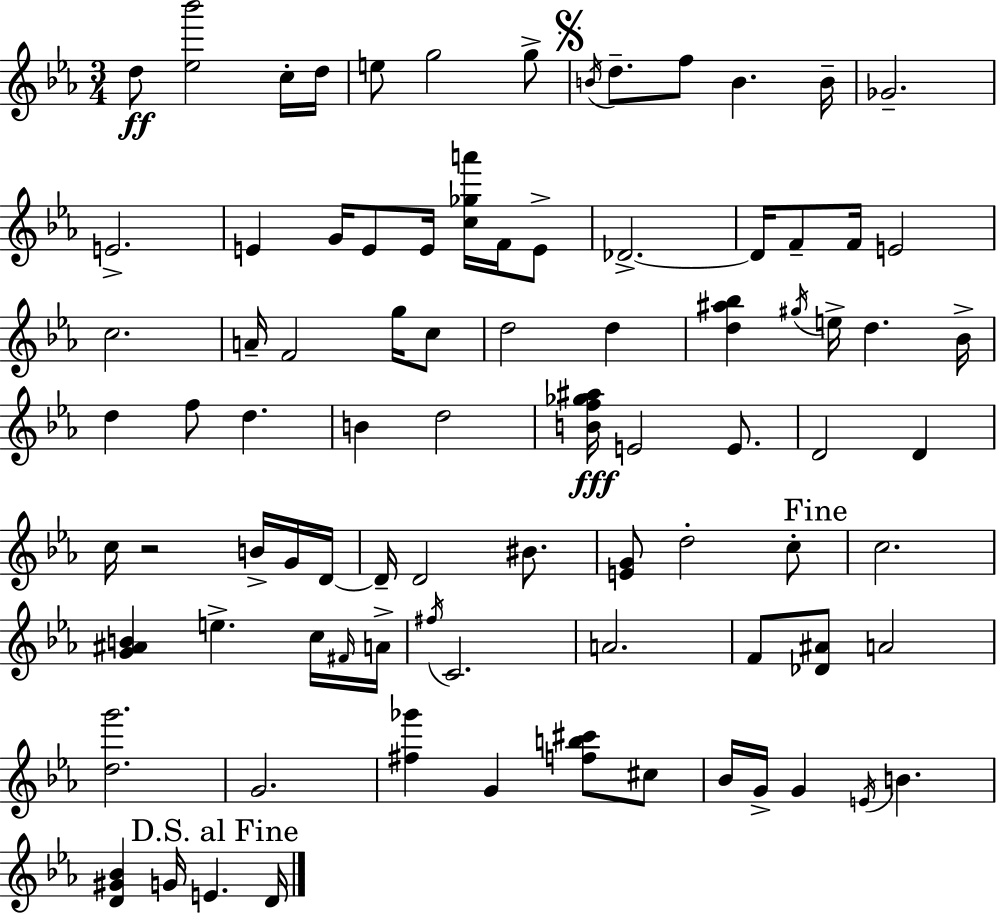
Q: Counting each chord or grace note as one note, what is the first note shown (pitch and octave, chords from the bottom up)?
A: D5